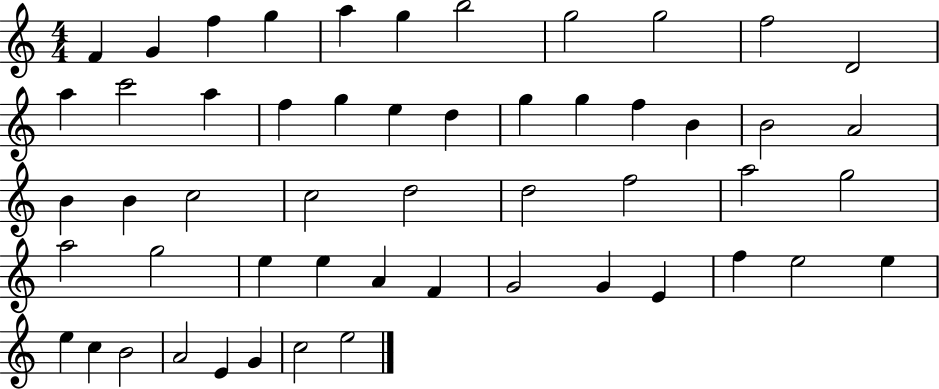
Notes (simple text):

F4/q G4/q F5/q G5/q A5/q G5/q B5/h G5/h G5/h F5/h D4/h A5/q C6/h A5/q F5/q G5/q E5/q D5/q G5/q G5/q F5/q B4/q B4/h A4/h B4/q B4/q C5/h C5/h D5/h D5/h F5/h A5/h G5/h A5/h G5/h E5/q E5/q A4/q F4/q G4/h G4/q E4/q F5/q E5/h E5/q E5/q C5/q B4/h A4/h E4/q G4/q C5/h E5/h